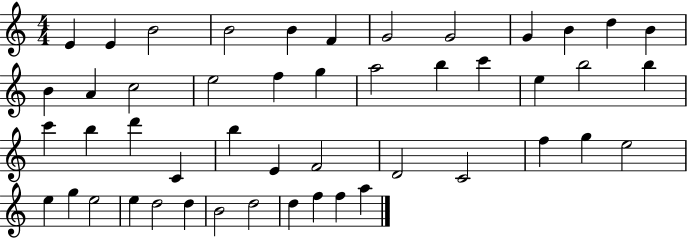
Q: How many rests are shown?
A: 0